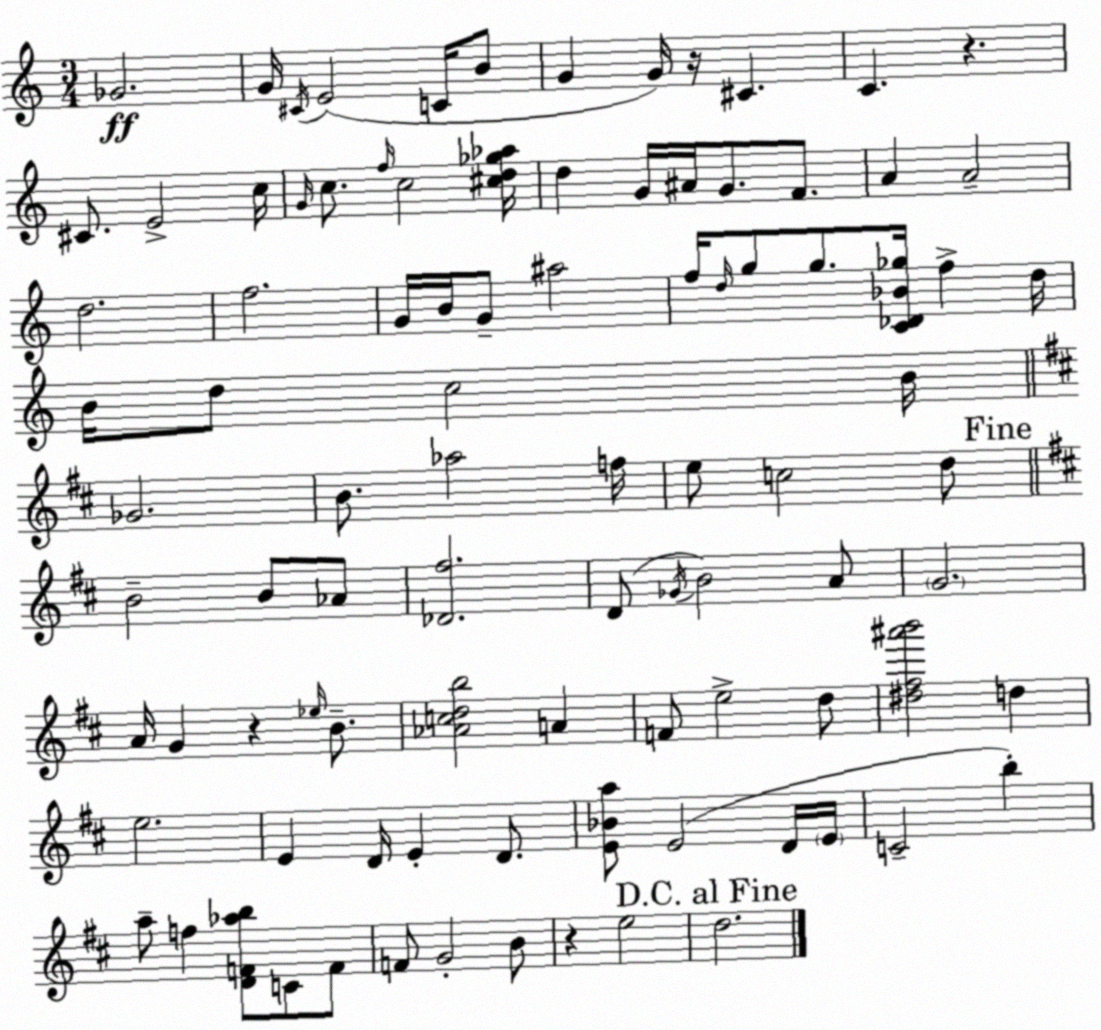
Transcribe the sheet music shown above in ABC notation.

X:1
T:
M:3/4
L:1/8
K:C
!ff!_G6 | G/2 {/^C/2} (E4 =C/2 B | G2 G/2) z/2 ^C3 | C3 z3 |
^C3/2 !accent!E4 =c/2 | {G/2} c3/2 {f/2} c4 [^cd_g_a]/2 | d2 G/2 ^A/2 G3/2 F3/2 | A2 !tenuto!A4 |
d6 | f6 | G/2 B/2 !tenuto!G ^a4 | f/2 {d/2} g g3/2 [C_D_B_g]/2 !accent!f2 =d/2 |
B/2 d c4 B/2 ||
K:Bm
_G6 | B3/2 _a4 =f/2 | e =c4 d "^Fine"||
K:D
!tenuto!B4 B _A | [_Df]6 | (D {/_G/2} B4) A | G6 |
A/2 G2 z2 {_e/2} !tenuto!B3/2 | [_A=cdb]4 =A2 | =F !accent!e4 d | [^df^a'b']4 =d2 |
e6 | E2 D/2 .E2 D3/2 | [E_Ba] (E4 D/2 E/2 | !tenuto!=C4 .b2) |
!tenuto!a =f2 [D=F_ab] =C =F | =F .G4 B | z2 e4 | d6 "^D.C. al Fine"|]